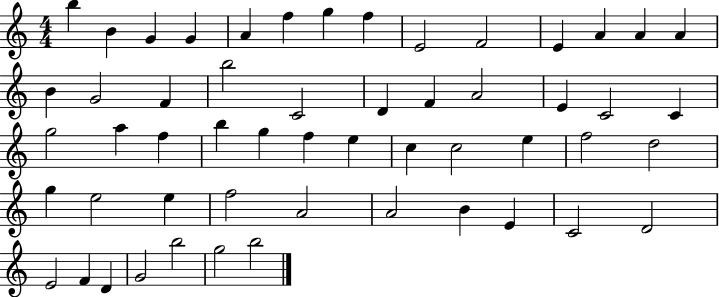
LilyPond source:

{
  \clef treble
  \numericTimeSignature
  \time 4/4
  \key c \major
  b''4 b'4 g'4 g'4 | a'4 f''4 g''4 f''4 | e'2 f'2 | e'4 a'4 a'4 a'4 | \break b'4 g'2 f'4 | b''2 c'2 | d'4 f'4 a'2 | e'4 c'2 c'4 | \break g''2 a''4 f''4 | b''4 g''4 f''4 e''4 | c''4 c''2 e''4 | f''2 d''2 | \break g''4 e''2 e''4 | f''2 a'2 | a'2 b'4 e'4 | c'2 d'2 | \break e'2 f'4 d'4 | g'2 b''2 | g''2 b''2 | \bar "|."
}